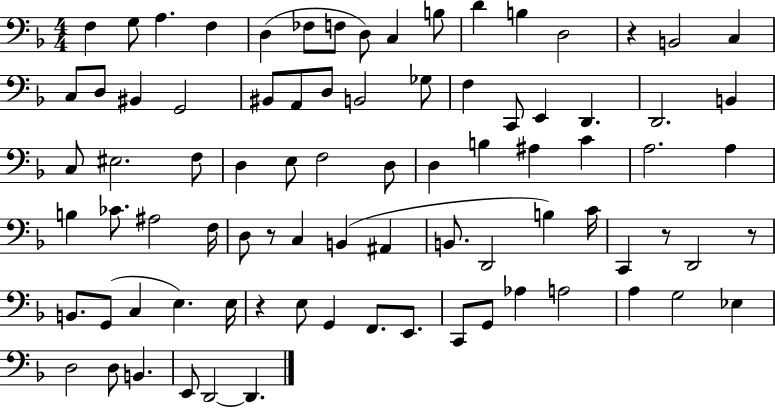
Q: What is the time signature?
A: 4/4